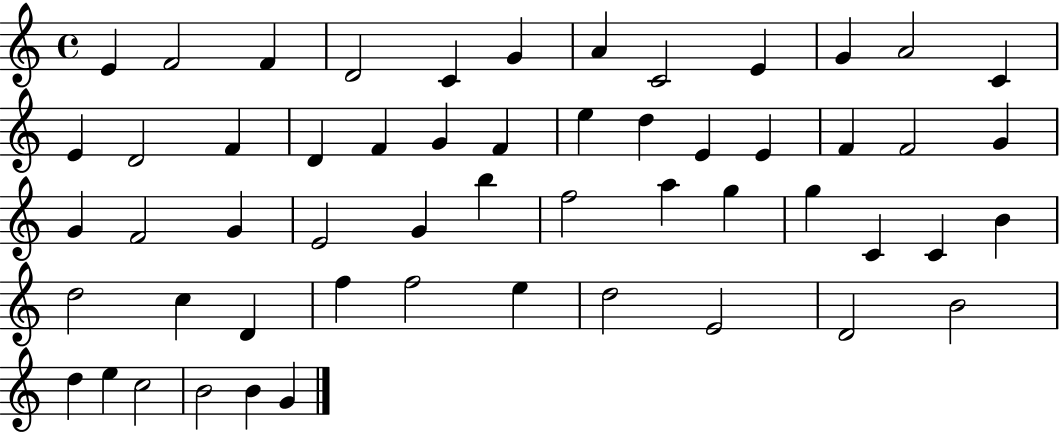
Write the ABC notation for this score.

X:1
T:
M:C
L:1/8
K:C
E2 F4 F2 | D4 C2 G2 | A2 C4 E2 | G2 A4 C2 |
E2 D4 F2 | D2 F2 G2 F2 | e2 d2 E2 E2 | F2 F4 G2 |
G2 F4 G2 | E4 G2 b2 | f4 a2 g2 | g2 C2 C2 B2 |
d4 c2 D2 | f2 f4 e2 | d4 E4 | D4 B4 |
d2 e2 c4 | B4 B2 G2 |]